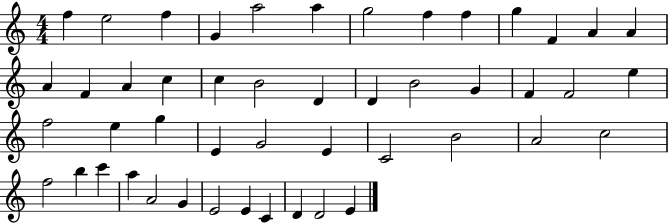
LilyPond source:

{
  \clef treble
  \numericTimeSignature
  \time 4/4
  \key c \major
  f''4 e''2 f''4 | g'4 a''2 a''4 | g''2 f''4 f''4 | g''4 f'4 a'4 a'4 | \break a'4 f'4 a'4 c''4 | c''4 b'2 d'4 | d'4 b'2 g'4 | f'4 f'2 e''4 | \break f''2 e''4 g''4 | e'4 g'2 e'4 | c'2 b'2 | a'2 c''2 | \break f''2 b''4 c'''4 | a''4 a'2 g'4 | e'2 e'4 c'4 | d'4 d'2 e'4 | \break \bar "|."
}